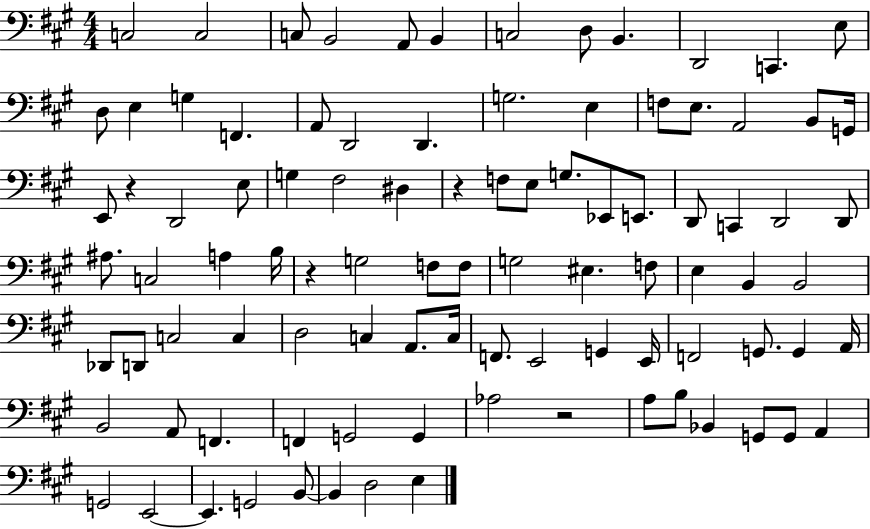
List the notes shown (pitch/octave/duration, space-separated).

C3/h C3/h C3/e B2/h A2/e B2/q C3/h D3/e B2/q. D2/h C2/q. E3/e D3/e E3/q G3/q F2/q. A2/e D2/h D2/q. G3/h. E3/q F3/e E3/e. A2/h B2/e G2/s E2/e R/q D2/h E3/e G3/q F#3/h D#3/q R/q F3/e E3/e G3/e. Eb2/e E2/e. D2/e C2/q D2/h D2/e A#3/e. C3/h A3/q B3/s R/q G3/h F3/e F3/e G3/h E#3/q. F3/e E3/q B2/q B2/h Db2/e D2/e C3/h C3/q D3/h C3/q A2/e. C3/s F2/e. E2/h G2/q E2/s F2/h G2/e. G2/q A2/s B2/h A2/e F2/q. F2/q G2/h G2/q Ab3/h R/h A3/e B3/e Bb2/q G2/e G2/e A2/q G2/h E2/h E2/q. G2/h B2/e B2/q D3/h E3/q